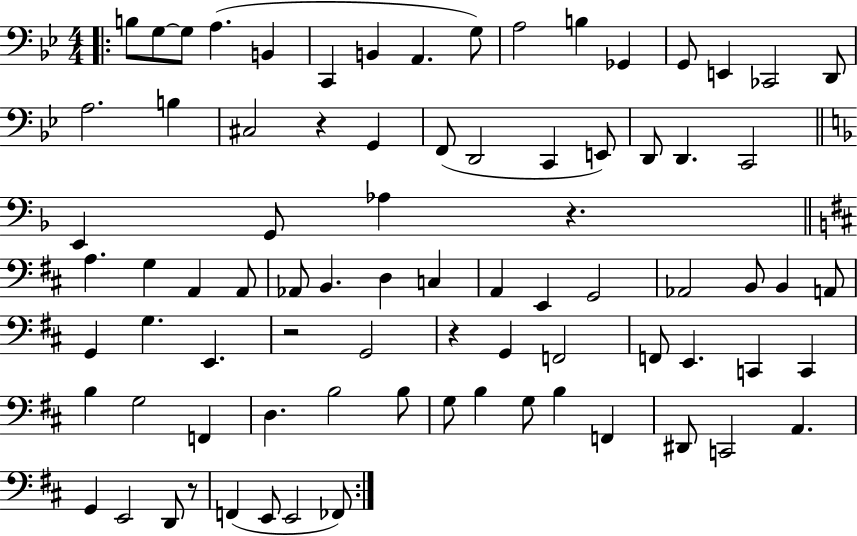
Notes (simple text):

B3/e G3/e G3/e A3/q. B2/q C2/q B2/q A2/q. G3/e A3/h B3/q Gb2/q G2/e E2/q Cb2/h D2/e A3/h. B3/q C#3/h R/q G2/q F2/e D2/h C2/q E2/e D2/e D2/q. C2/h E2/q G2/e Ab3/q R/q. A3/q. G3/q A2/q A2/e Ab2/e B2/q. D3/q C3/q A2/q E2/q G2/h Ab2/h B2/e B2/q A2/e G2/q G3/q. E2/q. R/h G2/h R/q G2/q F2/h F2/e E2/q. C2/q C2/q B3/q G3/h F2/q D3/q. B3/h B3/e G3/e B3/q G3/e B3/q F2/q D#2/e C2/h A2/q. G2/q E2/h D2/e R/e F2/q E2/e E2/h Fb2/e